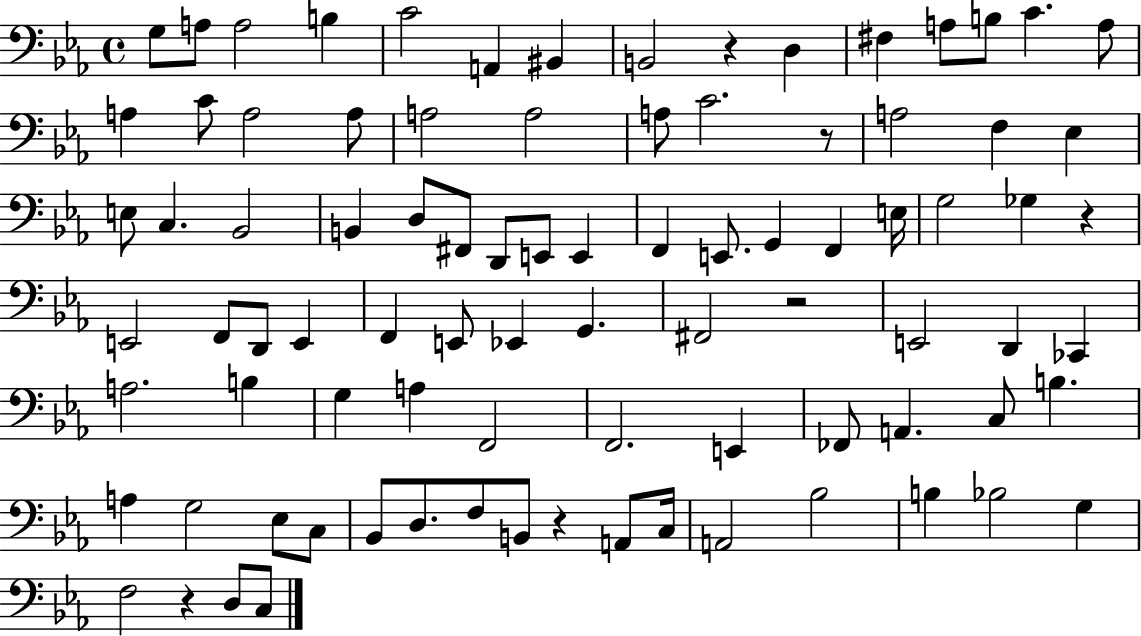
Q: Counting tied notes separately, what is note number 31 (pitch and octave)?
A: F#2